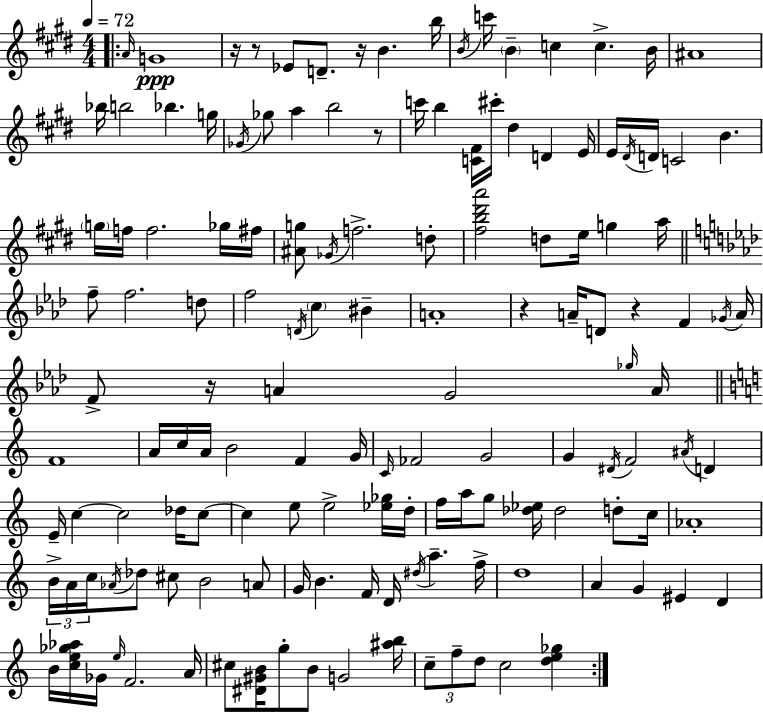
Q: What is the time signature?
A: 4/4